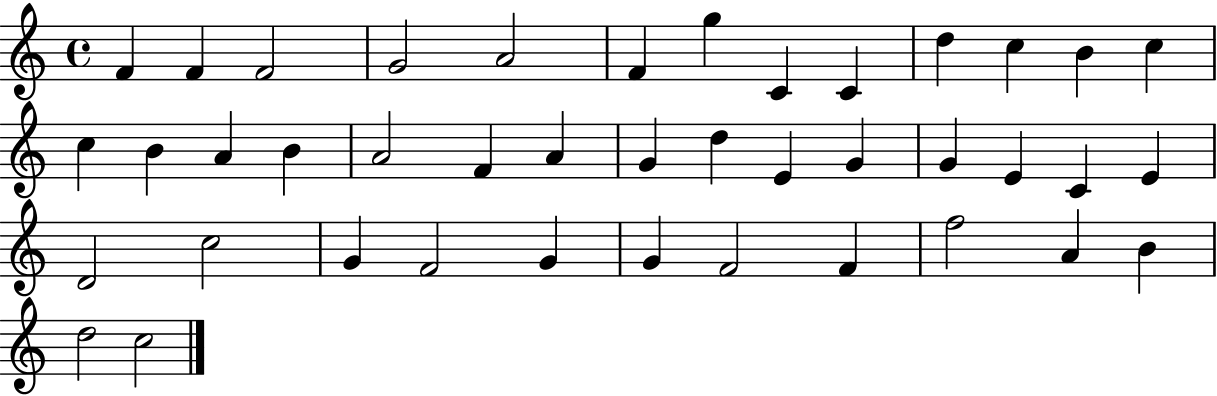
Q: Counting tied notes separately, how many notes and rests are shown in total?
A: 41